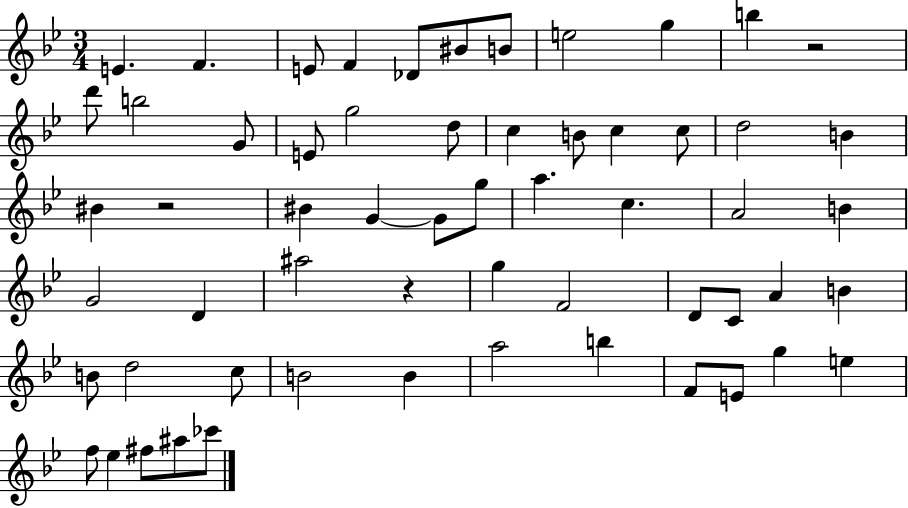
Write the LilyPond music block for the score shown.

{
  \clef treble
  \numericTimeSignature
  \time 3/4
  \key bes \major
  e'4. f'4. | e'8 f'4 des'8 bis'8 b'8 | e''2 g''4 | b''4 r2 | \break d'''8 b''2 g'8 | e'8 g''2 d''8 | c''4 b'8 c''4 c''8 | d''2 b'4 | \break bis'4 r2 | bis'4 g'4~ g'8 g''8 | a''4. c''4. | a'2 b'4 | \break g'2 d'4 | ais''2 r4 | g''4 f'2 | d'8 c'8 a'4 b'4 | \break b'8 d''2 c''8 | b'2 b'4 | a''2 b''4 | f'8 e'8 g''4 e''4 | \break f''8 ees''4 fis''8 ais''8 ces'''8 | \bar "|."
}